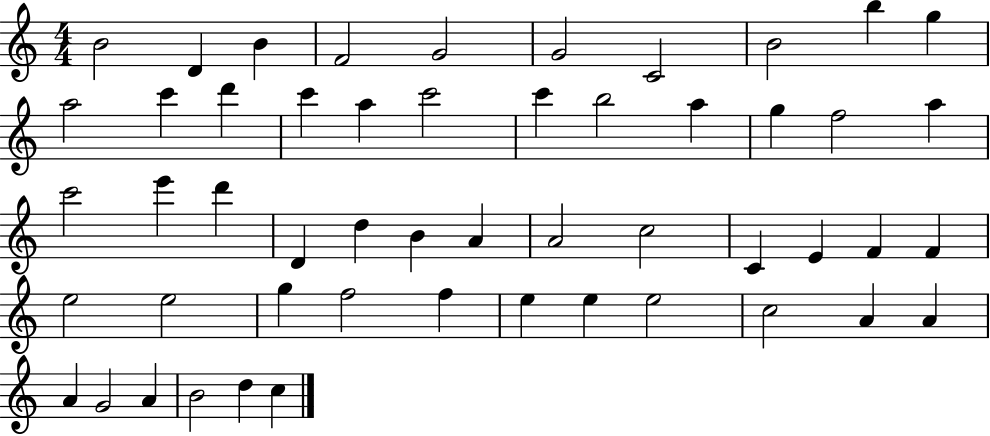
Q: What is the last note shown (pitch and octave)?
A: C5